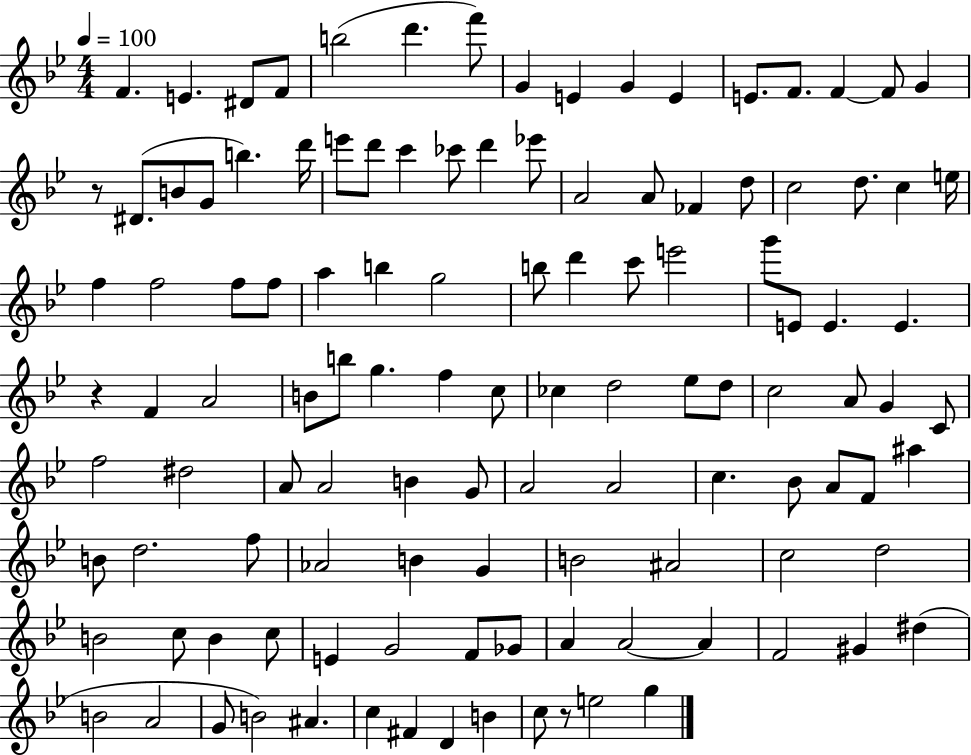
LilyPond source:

{
  \clef treble
  \numericTimeSignature
  \time 4/4
  \key bes \major
  \tempo 4 = 100
  f'4. e'4. dis'8 f'8 | b''2( d'''4. f'''8) | g'4 e'4 g'4 e'4 | e'8. f'8. f'4~ f'8 g'4 | \break r8 dis'8.( b'8 g'8 b''4.) d'''16 | e'''8 d'''8 c'''4 ces'''8 d'''4 ees'''8 | a'2 a'8 fes'4 d''8 | c''2 d''8. c''4 e''16 | \break f''4 f''2 f''8 f''8 | a''4 b''4 g''2 | b''8 d'''4 c'''8 e'''2 | g'''8 e'8 e'4. e'4. | \break r4 f'4 a'2 | b'8 b''8 g''4. f''4 c''8 | ces''4 d''2 ees''8 d''8 | c''2 a'8 g'4 c'8 | \break f''2 dis''2 | a'8 a'2 b'4 g'8 | a'2 a'2 | c''4. bes'8 a'8 f'8 ais''4 | \break b'8 d''2. f''8 | aes'2 b'4 g'4 | b'2 ais'2 | c''2 d''2 | \break b'2 c''8 b'4 c''8 | e'4 g'2 f'8 ges'8 | a'4 a'2~ a'4 | f'2 gis'4 dis''4( | \break b'2 a'2 | g'8 b'2) ais'4. | c''4 fis'4 d'4 b'4 | c''8 r8 e''2 g''4 | \break \bar "|."
}